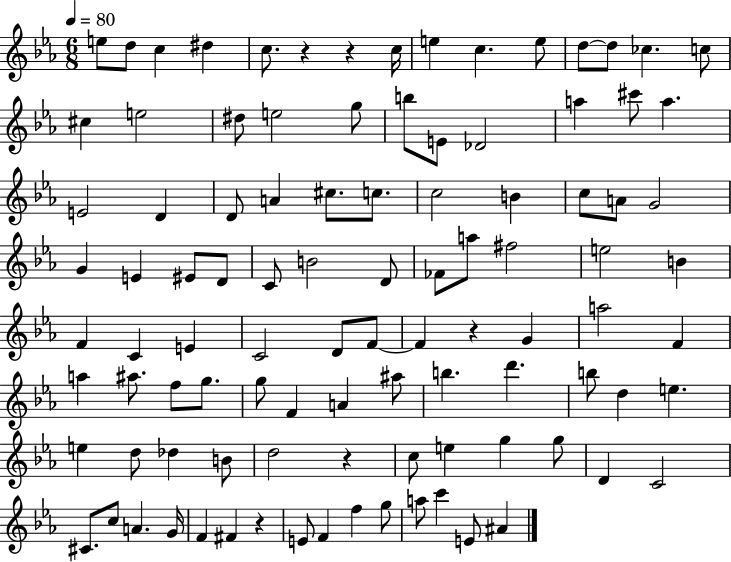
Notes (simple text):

E5/e D5/e C5/q D#5/q C5/e. R/q R/q C5/s E5/q C5/q. E5/e D5/e D5/e Cb5/q. C5/e C#5/q E5/h D#5/e E5/h G5/e B5/e E4/e Db4/h A5/q C#6/e A5/q. E4/h D4/q D4/e A4/q C#5/e. C5/e. C5/h B4/q C5/e A4/e G4/h G4/q E4/q E#4/e D4/e C4/e B4/h D4/e Fb4/e A5/e F#5/h E5/h B4/q F4/q C4/q E4/q C4/h D4/e F4/e F4/q R/q G4/q A5/h F4/q A5/q A#5/e. F5/e G5/e. G5/e F4/q A4/q A#5/e B5/q. D6/q. B5/e D5/q E5/q. E5/q D5/e Db5/q B4/e D5/h R/q C5/e E5/q G5/q G5/e D4/q C4/h C#4/e. C5/e A4/q. G4/s F4/q F#4/q R/q E4/e F4/q F5/q G5/e A5/e C6/q E4/e A#4/q